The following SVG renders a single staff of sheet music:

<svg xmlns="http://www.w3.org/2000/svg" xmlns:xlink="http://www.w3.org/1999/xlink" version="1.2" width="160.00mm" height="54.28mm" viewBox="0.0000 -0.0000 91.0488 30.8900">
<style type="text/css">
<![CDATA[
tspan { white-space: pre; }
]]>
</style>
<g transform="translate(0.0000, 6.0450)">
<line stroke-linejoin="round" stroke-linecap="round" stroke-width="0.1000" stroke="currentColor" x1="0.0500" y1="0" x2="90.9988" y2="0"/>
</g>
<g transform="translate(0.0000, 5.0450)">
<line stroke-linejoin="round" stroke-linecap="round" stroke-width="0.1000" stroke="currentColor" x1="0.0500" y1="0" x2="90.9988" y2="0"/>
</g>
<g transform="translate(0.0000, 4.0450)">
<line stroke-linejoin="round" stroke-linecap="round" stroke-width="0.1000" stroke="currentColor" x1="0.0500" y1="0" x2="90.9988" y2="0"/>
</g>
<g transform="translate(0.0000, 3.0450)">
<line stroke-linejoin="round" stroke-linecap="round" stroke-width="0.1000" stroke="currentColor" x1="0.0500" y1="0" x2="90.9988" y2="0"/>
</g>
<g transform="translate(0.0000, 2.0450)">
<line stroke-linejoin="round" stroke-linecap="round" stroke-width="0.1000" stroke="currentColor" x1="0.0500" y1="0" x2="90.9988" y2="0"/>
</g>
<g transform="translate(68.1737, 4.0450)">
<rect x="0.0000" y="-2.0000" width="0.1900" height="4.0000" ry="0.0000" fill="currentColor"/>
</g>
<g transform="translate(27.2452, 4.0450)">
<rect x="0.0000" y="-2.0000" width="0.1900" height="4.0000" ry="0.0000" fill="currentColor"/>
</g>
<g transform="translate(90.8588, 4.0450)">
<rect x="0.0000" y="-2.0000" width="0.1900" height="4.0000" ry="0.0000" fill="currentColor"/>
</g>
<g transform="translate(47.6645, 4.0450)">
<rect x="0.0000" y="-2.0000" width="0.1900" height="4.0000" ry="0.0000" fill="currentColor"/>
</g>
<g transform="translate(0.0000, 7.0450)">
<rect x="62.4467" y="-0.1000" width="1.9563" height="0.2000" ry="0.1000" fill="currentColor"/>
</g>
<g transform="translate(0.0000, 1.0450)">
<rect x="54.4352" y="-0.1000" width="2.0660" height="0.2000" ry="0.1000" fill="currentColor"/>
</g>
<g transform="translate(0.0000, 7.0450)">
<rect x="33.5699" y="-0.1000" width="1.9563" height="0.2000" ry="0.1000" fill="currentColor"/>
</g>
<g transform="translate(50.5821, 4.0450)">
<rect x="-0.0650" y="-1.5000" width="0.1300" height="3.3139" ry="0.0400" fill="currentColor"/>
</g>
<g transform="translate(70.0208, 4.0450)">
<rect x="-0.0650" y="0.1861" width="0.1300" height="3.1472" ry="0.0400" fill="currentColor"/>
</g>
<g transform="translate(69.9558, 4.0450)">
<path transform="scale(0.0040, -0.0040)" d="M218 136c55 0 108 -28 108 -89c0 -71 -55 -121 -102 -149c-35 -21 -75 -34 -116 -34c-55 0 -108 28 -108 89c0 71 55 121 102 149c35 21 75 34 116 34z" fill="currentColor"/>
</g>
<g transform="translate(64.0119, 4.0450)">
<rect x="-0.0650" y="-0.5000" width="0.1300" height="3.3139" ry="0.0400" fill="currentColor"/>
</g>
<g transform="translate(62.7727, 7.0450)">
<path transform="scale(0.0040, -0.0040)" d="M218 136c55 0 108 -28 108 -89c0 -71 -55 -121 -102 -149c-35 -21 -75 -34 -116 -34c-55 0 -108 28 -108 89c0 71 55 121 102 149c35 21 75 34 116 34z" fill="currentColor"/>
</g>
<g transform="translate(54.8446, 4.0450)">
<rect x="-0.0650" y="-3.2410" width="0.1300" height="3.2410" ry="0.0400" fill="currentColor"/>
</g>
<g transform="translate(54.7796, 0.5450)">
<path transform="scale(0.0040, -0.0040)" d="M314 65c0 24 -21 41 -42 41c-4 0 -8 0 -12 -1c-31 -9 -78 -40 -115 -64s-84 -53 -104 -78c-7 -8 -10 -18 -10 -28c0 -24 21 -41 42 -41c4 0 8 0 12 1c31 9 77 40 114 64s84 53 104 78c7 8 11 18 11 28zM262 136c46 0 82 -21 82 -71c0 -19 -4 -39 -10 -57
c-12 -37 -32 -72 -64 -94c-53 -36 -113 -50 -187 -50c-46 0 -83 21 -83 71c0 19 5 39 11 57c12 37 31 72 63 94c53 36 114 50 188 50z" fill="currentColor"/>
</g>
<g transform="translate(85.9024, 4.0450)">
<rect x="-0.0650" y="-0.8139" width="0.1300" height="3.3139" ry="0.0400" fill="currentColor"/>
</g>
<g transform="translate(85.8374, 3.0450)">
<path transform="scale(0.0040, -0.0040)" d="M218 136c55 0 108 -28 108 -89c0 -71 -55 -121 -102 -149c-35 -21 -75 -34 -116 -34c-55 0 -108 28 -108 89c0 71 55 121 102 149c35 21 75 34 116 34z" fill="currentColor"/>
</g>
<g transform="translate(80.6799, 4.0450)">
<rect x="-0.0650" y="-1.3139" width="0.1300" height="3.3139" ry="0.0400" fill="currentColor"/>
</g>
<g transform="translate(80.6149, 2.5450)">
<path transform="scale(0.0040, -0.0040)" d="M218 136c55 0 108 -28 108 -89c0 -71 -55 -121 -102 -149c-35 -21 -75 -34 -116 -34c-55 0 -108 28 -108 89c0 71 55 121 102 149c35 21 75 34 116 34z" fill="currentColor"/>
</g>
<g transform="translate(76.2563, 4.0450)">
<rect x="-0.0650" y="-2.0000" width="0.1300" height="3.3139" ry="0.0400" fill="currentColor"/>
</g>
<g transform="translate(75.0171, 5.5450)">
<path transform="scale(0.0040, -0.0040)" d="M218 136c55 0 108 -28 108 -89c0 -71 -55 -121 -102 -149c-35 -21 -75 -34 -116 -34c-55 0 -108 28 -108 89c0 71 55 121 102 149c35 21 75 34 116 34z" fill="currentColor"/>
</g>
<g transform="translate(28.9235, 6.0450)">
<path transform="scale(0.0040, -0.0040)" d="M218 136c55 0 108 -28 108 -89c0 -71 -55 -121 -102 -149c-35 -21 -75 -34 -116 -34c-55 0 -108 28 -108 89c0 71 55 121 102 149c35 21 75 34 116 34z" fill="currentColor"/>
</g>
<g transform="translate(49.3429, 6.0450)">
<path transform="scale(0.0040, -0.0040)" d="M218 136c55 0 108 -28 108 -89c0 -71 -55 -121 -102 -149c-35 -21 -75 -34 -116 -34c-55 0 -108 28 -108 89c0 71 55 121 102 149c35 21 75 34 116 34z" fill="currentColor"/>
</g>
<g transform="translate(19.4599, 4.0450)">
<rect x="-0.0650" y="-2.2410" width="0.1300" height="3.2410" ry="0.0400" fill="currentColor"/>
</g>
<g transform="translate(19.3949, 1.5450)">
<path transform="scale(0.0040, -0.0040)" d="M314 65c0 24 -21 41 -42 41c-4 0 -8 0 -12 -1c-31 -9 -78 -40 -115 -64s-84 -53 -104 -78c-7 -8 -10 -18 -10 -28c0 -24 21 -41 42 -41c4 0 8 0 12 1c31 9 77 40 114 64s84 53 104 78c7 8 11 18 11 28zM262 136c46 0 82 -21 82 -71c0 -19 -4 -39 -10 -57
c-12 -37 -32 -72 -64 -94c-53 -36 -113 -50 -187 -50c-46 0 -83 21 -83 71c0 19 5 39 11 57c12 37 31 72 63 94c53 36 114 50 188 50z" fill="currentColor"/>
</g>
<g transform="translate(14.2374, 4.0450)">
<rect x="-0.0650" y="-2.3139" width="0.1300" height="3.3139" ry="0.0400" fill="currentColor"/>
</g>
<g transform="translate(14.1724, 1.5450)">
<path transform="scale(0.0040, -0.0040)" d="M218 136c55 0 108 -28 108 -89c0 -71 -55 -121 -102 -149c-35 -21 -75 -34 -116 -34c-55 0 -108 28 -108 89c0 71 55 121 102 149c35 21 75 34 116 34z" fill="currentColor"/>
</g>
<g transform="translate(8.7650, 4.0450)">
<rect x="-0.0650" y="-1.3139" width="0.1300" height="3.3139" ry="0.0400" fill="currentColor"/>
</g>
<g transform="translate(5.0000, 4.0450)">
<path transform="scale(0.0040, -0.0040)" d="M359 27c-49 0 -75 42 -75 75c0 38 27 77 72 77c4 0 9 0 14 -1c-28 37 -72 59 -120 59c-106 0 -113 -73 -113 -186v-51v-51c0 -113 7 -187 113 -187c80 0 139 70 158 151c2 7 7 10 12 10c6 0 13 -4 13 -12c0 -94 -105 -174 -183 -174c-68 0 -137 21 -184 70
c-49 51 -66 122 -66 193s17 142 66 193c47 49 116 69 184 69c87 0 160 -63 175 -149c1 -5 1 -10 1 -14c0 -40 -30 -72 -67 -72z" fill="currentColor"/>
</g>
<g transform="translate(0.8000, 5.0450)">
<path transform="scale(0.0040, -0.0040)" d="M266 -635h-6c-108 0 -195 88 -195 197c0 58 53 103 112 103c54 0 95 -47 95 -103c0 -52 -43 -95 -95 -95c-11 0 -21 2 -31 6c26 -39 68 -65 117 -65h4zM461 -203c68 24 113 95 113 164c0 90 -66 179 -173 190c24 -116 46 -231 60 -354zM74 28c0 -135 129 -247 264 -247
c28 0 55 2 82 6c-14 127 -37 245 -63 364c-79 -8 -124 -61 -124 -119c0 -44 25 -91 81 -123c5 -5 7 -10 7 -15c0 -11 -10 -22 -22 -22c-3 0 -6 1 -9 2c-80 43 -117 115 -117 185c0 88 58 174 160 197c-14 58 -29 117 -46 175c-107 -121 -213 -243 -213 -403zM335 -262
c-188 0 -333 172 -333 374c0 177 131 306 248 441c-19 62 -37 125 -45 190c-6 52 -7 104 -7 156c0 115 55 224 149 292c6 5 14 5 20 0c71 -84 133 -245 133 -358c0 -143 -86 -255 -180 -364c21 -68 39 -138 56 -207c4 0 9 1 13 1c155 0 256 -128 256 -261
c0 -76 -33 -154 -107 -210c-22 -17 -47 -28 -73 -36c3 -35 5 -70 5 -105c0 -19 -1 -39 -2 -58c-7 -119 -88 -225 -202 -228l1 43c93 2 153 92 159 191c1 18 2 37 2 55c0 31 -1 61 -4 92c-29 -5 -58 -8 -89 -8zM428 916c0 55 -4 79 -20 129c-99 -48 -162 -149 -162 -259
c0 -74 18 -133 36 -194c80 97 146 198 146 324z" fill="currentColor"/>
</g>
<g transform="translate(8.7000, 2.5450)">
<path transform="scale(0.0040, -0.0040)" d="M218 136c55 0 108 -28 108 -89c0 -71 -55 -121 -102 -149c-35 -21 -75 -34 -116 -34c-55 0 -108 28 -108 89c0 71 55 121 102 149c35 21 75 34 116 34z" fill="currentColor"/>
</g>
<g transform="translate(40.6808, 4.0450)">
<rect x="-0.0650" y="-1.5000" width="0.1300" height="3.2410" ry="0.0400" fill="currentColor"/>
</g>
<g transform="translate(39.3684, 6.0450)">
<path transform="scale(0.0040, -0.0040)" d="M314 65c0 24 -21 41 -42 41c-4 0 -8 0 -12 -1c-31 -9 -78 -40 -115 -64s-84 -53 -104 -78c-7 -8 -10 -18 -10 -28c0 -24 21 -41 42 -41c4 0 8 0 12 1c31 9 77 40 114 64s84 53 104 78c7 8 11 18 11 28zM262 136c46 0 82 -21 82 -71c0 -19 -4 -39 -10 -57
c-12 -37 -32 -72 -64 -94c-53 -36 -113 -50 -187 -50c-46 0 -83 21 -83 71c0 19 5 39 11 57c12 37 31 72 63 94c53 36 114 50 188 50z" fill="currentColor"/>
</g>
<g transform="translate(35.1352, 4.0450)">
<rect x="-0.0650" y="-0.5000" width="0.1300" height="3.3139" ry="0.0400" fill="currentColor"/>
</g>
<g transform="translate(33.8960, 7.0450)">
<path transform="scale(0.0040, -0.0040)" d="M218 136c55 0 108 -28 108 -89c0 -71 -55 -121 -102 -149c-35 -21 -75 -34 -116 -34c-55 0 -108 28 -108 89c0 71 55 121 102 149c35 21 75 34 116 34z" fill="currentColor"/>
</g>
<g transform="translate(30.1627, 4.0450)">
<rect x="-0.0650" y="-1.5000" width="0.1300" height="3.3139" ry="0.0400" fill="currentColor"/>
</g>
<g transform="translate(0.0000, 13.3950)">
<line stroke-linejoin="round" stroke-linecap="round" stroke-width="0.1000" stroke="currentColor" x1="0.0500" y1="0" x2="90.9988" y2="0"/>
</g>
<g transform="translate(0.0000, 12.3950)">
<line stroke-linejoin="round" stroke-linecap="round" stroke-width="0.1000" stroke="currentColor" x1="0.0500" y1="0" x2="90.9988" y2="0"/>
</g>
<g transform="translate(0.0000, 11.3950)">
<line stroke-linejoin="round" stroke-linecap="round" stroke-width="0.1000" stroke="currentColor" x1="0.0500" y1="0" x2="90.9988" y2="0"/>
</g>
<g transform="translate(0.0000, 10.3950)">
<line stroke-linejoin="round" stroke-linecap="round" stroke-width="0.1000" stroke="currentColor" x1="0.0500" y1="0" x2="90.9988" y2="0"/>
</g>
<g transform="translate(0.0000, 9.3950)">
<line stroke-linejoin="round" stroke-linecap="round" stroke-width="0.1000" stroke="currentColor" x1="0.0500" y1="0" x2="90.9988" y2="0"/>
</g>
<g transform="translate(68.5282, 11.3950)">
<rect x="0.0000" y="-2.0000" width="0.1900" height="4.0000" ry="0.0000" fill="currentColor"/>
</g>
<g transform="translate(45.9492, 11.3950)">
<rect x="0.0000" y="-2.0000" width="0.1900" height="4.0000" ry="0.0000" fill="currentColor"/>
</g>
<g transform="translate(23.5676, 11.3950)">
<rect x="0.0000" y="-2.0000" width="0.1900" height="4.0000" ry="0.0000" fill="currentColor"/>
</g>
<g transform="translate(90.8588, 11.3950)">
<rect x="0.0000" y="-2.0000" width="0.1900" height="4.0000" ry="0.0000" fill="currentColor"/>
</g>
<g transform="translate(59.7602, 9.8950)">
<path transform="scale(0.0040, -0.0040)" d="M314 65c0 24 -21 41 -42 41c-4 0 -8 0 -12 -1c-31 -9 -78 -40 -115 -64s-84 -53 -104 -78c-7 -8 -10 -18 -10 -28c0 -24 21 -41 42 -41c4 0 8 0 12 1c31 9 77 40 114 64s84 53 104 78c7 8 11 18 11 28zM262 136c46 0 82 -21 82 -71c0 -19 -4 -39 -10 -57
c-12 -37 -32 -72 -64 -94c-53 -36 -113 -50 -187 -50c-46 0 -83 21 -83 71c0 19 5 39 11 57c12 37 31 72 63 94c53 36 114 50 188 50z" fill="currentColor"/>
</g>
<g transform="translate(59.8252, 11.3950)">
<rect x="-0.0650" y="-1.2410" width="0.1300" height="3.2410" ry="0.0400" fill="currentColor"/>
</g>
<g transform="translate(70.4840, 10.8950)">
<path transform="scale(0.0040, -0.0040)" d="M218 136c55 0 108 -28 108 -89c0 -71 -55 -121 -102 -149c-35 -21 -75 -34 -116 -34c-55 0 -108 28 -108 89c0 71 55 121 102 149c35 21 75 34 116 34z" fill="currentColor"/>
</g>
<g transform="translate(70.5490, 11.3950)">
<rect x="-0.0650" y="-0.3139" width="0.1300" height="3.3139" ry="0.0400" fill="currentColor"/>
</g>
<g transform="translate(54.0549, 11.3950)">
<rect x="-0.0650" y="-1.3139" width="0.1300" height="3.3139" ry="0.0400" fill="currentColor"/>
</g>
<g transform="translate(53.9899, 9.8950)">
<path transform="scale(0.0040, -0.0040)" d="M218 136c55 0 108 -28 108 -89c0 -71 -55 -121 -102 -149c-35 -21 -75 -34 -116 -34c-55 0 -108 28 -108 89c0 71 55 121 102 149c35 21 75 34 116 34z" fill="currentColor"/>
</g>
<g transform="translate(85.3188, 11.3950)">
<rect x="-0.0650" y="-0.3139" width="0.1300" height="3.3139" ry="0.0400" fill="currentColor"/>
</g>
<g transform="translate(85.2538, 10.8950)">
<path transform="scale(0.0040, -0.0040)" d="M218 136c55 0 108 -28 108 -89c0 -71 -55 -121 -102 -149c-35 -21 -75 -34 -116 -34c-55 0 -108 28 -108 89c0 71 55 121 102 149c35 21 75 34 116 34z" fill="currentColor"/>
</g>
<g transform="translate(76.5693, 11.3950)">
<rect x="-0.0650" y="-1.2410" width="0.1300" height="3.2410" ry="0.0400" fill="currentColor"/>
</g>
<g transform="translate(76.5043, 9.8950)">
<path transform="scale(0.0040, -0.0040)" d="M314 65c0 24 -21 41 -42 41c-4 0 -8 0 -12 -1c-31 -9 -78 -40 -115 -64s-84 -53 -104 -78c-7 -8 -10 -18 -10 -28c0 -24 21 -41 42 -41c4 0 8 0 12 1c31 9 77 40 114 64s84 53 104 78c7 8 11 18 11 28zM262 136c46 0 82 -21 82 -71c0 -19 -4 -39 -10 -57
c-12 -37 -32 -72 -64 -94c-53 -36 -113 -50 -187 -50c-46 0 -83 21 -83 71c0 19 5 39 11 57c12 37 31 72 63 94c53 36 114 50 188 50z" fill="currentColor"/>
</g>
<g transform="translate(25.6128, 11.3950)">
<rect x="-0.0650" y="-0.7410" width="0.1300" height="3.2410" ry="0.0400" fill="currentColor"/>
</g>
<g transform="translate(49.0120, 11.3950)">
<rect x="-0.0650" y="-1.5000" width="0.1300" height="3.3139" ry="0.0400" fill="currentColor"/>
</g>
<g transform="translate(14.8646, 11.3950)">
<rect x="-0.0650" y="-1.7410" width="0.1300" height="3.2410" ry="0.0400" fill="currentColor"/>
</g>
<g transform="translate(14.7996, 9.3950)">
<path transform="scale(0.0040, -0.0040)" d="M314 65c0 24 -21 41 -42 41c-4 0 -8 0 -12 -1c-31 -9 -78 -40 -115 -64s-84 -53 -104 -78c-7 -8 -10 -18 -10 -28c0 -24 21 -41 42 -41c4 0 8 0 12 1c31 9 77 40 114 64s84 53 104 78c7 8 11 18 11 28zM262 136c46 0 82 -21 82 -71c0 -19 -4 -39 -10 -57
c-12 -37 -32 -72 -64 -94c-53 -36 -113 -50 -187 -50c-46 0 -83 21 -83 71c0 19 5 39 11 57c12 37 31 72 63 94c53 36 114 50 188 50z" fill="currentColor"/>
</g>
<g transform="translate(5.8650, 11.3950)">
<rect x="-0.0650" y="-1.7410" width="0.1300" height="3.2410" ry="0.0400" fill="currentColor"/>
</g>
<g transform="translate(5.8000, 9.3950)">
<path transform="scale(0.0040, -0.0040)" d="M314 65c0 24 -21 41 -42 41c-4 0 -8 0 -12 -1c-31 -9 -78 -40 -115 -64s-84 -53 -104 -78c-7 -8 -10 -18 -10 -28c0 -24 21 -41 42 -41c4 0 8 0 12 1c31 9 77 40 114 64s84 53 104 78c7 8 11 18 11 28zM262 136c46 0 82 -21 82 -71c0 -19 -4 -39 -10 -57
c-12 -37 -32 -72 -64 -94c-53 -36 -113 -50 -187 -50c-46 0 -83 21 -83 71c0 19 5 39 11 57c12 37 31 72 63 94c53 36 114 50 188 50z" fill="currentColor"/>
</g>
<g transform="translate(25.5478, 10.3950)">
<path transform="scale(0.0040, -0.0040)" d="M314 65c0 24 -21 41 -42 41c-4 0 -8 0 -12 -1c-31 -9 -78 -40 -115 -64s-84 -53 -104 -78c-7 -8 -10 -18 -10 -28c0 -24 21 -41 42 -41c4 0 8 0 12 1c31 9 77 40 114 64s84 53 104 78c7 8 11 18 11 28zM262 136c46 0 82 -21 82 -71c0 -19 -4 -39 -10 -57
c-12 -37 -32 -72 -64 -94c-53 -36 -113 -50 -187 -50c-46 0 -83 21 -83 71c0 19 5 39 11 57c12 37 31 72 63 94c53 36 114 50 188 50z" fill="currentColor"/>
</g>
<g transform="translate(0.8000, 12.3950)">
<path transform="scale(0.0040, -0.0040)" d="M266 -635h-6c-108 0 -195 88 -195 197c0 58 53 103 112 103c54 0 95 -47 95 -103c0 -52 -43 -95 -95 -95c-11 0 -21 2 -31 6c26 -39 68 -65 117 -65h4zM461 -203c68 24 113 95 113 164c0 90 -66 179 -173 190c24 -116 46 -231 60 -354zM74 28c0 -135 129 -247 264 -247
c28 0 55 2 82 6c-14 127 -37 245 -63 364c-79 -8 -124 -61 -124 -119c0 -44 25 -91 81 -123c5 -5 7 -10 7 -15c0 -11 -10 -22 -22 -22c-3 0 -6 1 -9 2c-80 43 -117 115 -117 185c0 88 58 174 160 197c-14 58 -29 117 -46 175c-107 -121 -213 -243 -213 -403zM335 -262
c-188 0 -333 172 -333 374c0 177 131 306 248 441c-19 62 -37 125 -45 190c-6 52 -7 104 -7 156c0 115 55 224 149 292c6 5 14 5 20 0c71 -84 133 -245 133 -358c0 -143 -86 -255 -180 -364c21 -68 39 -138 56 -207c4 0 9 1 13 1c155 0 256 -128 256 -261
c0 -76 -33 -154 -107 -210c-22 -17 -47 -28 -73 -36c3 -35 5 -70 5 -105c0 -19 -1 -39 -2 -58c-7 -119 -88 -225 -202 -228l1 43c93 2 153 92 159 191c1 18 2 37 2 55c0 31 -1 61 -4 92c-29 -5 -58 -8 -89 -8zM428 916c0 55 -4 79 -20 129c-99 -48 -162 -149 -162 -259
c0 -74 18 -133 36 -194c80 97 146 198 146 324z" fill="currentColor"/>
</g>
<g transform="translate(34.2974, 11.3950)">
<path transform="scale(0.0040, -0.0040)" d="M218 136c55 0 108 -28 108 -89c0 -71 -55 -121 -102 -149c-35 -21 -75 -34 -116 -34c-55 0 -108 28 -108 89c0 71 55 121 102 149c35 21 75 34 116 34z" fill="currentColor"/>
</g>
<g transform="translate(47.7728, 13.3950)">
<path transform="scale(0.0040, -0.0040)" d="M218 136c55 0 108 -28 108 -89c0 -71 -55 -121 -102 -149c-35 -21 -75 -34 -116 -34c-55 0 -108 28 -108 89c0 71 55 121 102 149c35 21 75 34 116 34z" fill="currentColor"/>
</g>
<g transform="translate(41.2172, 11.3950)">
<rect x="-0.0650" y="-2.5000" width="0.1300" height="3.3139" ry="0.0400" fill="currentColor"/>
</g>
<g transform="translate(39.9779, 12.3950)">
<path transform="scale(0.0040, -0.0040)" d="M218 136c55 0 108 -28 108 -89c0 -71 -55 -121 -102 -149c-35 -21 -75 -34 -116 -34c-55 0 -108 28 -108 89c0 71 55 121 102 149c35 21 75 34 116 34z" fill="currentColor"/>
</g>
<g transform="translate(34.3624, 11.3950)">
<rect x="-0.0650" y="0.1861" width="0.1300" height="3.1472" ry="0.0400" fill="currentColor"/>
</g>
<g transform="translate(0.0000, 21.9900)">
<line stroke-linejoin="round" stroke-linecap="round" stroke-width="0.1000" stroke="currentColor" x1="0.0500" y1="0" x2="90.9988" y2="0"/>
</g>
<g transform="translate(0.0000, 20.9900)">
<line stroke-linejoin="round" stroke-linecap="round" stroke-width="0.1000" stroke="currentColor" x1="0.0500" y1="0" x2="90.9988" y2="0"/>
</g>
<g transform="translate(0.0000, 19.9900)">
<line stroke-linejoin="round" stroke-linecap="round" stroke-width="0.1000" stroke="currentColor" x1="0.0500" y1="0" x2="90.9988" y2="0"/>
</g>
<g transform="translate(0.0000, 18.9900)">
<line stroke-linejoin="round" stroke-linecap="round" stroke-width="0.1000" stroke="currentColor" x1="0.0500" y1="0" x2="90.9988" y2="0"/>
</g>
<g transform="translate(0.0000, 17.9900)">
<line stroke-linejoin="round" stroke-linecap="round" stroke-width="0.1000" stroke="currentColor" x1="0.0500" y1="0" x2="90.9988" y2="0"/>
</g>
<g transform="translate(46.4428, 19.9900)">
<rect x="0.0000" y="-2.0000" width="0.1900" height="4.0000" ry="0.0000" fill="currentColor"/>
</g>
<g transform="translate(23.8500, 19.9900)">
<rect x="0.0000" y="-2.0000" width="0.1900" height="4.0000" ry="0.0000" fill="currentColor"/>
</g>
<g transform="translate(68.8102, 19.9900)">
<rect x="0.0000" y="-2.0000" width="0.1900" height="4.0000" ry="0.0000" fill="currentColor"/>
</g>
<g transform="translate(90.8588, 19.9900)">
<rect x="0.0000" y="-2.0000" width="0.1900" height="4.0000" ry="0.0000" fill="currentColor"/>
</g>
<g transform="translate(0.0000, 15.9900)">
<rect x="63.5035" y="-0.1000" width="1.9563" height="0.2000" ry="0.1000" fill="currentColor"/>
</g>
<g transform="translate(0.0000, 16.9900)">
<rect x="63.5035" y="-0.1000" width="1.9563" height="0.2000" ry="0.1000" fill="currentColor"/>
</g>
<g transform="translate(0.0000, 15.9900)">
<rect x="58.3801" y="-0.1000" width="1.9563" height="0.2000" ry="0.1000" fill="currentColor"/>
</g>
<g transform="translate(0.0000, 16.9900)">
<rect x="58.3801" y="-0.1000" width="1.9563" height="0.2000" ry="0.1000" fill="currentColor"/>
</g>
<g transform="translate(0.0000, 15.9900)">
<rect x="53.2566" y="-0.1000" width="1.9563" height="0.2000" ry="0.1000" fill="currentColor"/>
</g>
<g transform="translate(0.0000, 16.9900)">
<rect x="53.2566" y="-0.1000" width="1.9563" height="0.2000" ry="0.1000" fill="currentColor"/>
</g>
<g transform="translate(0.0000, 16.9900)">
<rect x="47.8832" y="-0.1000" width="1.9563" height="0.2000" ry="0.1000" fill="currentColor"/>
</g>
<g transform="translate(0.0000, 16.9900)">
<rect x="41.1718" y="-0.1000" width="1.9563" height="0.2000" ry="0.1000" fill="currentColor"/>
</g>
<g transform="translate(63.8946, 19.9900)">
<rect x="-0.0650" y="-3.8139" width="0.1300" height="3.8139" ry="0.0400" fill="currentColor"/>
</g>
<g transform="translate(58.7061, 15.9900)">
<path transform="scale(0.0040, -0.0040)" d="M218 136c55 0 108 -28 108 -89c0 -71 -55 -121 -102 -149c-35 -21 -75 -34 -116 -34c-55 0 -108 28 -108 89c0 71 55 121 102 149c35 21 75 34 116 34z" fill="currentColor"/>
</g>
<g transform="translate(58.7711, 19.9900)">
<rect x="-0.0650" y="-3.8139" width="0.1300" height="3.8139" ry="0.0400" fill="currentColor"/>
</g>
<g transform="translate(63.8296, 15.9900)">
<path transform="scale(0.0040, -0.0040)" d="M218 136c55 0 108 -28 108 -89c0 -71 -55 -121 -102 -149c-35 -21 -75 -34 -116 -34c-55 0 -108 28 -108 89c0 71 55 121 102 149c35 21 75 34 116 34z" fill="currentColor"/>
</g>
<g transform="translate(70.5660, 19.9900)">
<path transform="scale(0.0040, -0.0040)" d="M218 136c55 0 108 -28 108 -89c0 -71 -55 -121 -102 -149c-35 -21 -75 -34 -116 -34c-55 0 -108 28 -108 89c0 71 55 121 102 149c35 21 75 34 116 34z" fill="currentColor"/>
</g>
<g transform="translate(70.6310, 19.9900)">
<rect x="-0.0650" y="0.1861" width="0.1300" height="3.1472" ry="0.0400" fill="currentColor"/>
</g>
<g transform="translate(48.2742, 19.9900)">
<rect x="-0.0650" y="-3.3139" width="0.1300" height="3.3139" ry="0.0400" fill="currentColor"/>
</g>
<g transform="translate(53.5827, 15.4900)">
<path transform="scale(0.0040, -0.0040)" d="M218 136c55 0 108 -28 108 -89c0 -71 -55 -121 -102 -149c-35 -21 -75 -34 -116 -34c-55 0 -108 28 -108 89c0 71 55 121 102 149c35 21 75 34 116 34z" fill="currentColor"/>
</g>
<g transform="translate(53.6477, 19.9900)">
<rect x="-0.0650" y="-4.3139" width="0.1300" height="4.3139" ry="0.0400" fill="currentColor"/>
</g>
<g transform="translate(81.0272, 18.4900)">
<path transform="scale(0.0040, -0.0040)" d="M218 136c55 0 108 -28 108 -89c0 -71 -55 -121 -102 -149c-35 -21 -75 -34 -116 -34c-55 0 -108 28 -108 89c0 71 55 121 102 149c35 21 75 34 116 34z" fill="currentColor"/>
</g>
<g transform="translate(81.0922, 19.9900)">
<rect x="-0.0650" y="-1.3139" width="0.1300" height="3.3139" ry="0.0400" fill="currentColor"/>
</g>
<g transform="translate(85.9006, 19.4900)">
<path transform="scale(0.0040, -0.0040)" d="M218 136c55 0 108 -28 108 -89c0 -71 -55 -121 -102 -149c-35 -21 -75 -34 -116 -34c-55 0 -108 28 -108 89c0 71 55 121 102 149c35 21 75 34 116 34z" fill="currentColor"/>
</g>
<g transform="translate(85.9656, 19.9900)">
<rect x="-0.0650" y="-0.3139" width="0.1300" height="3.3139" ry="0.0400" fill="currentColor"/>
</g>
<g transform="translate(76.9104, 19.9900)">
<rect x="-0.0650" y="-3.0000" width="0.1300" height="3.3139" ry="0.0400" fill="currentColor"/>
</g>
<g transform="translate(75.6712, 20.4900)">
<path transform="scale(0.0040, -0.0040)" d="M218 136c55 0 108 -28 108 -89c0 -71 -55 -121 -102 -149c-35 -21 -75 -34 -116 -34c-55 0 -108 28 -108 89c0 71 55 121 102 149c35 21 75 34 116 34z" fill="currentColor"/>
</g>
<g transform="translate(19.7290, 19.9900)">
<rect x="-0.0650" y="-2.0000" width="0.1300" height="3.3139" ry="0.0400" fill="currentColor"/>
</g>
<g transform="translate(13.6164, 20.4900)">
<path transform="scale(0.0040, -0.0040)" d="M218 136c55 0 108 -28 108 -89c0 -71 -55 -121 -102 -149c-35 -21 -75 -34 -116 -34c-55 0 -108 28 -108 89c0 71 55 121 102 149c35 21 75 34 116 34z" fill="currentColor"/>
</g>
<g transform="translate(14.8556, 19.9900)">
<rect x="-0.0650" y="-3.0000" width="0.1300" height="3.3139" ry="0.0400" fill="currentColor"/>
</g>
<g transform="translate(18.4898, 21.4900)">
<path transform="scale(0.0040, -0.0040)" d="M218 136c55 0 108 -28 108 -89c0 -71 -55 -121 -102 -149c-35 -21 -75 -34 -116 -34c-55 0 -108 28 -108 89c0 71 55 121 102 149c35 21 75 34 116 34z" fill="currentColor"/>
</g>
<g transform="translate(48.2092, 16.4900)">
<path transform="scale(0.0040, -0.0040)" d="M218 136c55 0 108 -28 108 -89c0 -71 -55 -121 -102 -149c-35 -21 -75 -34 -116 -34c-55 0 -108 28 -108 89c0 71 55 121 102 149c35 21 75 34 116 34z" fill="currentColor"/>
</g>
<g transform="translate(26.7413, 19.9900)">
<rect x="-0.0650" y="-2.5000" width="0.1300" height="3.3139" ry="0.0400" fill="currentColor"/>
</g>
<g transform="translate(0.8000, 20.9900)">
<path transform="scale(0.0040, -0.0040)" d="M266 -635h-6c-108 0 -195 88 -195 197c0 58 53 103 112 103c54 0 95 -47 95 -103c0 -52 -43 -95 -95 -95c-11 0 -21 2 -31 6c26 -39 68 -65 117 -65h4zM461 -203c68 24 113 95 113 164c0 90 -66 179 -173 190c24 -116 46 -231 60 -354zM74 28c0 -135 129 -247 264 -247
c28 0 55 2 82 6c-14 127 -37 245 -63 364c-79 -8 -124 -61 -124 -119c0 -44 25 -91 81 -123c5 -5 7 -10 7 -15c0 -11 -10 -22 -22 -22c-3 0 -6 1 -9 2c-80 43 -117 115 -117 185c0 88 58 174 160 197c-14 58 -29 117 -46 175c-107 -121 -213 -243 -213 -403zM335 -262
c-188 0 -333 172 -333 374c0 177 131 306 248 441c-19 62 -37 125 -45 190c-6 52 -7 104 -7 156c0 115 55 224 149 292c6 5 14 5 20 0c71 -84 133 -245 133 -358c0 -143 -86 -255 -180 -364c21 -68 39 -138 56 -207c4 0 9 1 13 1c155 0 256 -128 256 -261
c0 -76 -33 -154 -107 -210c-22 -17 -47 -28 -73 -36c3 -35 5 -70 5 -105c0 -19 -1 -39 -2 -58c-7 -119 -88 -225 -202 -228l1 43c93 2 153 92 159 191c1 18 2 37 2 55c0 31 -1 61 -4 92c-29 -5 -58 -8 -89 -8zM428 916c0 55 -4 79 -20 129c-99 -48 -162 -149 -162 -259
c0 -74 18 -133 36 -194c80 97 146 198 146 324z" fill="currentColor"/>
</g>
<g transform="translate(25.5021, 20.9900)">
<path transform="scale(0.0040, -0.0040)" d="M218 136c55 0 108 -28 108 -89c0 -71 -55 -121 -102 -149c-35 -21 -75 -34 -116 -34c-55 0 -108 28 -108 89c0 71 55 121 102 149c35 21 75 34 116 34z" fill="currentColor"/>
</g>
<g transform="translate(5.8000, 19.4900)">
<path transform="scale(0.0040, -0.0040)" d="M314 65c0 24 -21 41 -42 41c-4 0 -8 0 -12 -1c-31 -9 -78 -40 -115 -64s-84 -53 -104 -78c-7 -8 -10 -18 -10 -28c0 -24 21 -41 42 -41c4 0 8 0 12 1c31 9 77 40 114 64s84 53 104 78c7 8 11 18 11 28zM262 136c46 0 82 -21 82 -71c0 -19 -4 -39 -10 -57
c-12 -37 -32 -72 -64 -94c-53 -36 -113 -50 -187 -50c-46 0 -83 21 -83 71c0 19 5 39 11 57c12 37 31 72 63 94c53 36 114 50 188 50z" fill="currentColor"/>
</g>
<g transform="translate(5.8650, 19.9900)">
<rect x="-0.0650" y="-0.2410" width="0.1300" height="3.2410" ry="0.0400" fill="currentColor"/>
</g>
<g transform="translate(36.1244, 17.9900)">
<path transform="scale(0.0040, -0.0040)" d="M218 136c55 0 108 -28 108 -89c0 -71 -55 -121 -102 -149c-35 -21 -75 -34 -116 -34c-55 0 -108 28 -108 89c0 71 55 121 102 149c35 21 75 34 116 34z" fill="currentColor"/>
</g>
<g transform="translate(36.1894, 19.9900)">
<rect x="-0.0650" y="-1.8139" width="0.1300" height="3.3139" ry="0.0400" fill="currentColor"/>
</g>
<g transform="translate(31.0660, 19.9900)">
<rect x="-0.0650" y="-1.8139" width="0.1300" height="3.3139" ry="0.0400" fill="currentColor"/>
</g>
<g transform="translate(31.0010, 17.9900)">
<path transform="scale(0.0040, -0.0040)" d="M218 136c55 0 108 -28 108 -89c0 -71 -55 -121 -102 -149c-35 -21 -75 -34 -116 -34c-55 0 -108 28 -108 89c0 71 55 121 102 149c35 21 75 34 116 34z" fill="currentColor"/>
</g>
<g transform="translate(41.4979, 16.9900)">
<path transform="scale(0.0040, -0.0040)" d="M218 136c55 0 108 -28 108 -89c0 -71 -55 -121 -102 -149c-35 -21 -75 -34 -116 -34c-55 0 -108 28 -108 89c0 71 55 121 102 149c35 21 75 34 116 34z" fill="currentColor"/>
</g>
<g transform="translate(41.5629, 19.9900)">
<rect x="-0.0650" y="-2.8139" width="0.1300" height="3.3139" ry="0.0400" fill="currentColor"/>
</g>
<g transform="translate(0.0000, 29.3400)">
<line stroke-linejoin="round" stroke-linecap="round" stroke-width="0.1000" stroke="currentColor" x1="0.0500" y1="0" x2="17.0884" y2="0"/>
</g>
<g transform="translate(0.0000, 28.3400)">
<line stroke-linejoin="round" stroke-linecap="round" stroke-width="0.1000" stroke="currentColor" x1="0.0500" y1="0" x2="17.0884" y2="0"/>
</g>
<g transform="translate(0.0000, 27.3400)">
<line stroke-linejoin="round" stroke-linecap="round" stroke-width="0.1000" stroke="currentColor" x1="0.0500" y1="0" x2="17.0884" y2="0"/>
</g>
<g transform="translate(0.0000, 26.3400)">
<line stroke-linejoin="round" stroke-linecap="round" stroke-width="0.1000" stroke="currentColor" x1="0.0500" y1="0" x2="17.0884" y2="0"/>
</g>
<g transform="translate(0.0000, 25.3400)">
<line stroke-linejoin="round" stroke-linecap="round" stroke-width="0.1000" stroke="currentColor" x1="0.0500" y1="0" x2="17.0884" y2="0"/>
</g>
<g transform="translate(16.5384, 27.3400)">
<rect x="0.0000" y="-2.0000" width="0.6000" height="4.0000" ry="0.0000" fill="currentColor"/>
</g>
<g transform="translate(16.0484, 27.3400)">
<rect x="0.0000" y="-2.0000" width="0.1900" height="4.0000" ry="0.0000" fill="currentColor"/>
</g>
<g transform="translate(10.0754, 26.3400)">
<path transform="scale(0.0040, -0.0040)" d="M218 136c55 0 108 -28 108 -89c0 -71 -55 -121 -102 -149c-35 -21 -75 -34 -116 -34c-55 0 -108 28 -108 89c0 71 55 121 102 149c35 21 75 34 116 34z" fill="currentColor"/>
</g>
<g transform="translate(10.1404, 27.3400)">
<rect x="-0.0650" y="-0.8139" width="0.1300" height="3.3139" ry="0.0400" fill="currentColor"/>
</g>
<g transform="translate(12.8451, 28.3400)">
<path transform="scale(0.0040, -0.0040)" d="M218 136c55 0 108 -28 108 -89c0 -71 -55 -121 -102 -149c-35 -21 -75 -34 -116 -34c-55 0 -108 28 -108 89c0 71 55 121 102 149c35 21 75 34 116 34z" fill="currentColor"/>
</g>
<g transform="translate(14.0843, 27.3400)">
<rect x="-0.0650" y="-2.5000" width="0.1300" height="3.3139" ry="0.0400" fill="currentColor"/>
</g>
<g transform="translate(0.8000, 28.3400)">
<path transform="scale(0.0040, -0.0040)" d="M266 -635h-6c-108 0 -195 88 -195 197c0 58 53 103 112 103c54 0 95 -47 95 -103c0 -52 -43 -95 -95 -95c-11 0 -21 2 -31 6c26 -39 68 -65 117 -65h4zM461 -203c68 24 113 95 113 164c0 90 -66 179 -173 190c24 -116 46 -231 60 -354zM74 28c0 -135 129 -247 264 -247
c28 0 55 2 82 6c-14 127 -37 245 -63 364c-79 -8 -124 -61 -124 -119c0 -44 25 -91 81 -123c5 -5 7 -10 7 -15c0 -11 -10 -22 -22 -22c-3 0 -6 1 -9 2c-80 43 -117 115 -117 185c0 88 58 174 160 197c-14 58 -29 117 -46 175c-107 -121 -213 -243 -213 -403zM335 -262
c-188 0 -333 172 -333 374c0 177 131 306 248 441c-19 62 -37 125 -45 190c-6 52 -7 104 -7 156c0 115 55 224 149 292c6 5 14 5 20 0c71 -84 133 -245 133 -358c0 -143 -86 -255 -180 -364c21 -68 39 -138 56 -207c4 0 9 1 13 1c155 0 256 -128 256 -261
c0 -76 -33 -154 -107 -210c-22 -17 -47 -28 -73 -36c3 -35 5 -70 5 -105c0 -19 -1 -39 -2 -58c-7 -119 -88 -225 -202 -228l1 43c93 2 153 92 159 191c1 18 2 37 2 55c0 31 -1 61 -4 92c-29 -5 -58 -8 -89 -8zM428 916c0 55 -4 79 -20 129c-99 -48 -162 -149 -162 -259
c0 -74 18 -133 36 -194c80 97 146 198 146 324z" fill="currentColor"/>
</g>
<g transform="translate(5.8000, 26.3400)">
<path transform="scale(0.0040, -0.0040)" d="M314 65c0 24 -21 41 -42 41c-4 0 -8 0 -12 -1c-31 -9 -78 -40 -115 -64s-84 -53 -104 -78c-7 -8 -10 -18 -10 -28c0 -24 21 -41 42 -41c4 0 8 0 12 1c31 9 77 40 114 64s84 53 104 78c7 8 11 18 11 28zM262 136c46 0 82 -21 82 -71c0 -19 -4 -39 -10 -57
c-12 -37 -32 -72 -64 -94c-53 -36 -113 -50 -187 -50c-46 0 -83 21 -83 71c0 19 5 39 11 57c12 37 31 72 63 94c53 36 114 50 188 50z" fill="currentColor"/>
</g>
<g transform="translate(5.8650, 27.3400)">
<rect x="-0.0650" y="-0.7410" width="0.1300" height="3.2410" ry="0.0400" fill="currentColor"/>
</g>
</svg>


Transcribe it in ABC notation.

X:1
T:
M:C
L:1/8
K:C
e2 g2 g4 | E2 C2 E4 | E2 b4 C2 | B2 F2 e2 d2 |
f4 f4 | d4 B2 G2 | E2 e2 e4 | c2 e4 c2 |
c4 A2 F2 | G2 f2 f2 a2 | b2 d'2 c'2 c'2 | B2 A2 e2 c2 |
d4 d2 G2 |]